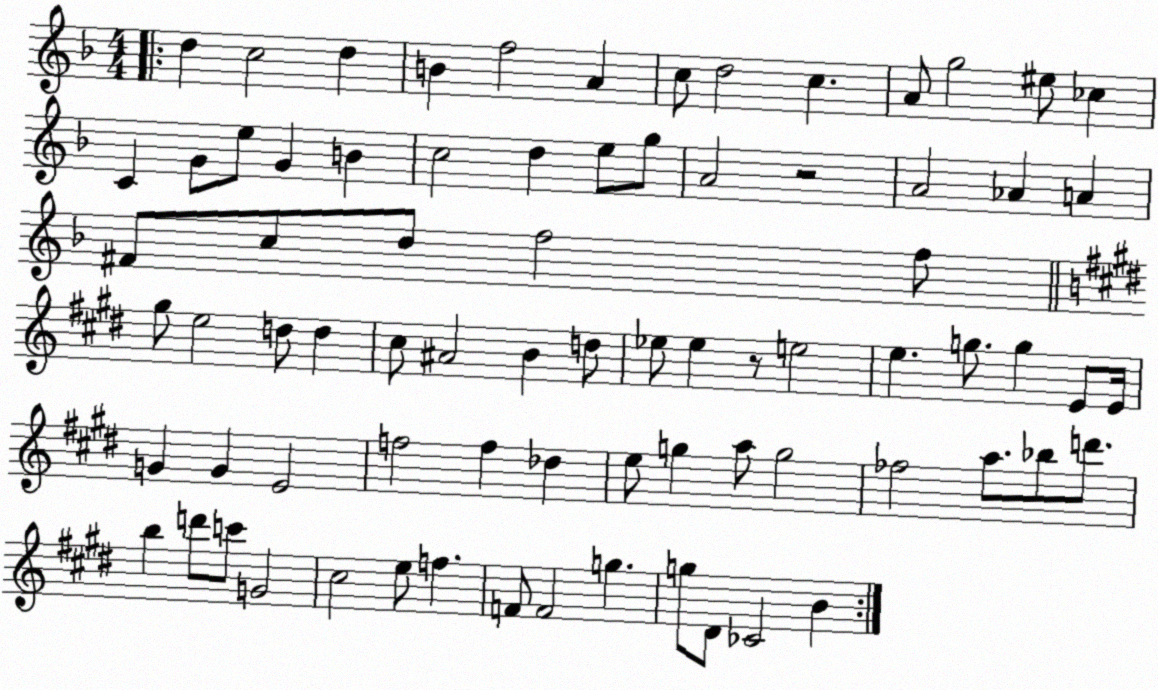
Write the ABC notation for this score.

X:1
T:
M:4/4
L:1/8
K:F
|: d2 c4 d2 | =B2 f4 A2 | c d4 c3 | A g4 ^e _c2 |
C2 G e G2 =B2 | c4 d2 e g | A4 z4 | A4 _A2 =A2 |
^F c d =f4 =f ||
K:E
g e4 =d =d2 | c ^A4 B2 =d | _e _e2 z =e4 | e3 =g3/2 =g2 E E/2 |
=G2 =G2 E4 | =f4 =f2 _d2 | e =g2 a =g4 | _f4 a3/2 _b =d'3/2 |
b2 =d' =c' =G4 | c4 e =f3 | =F =F4 =g3 | =g D _C4 B2 :|